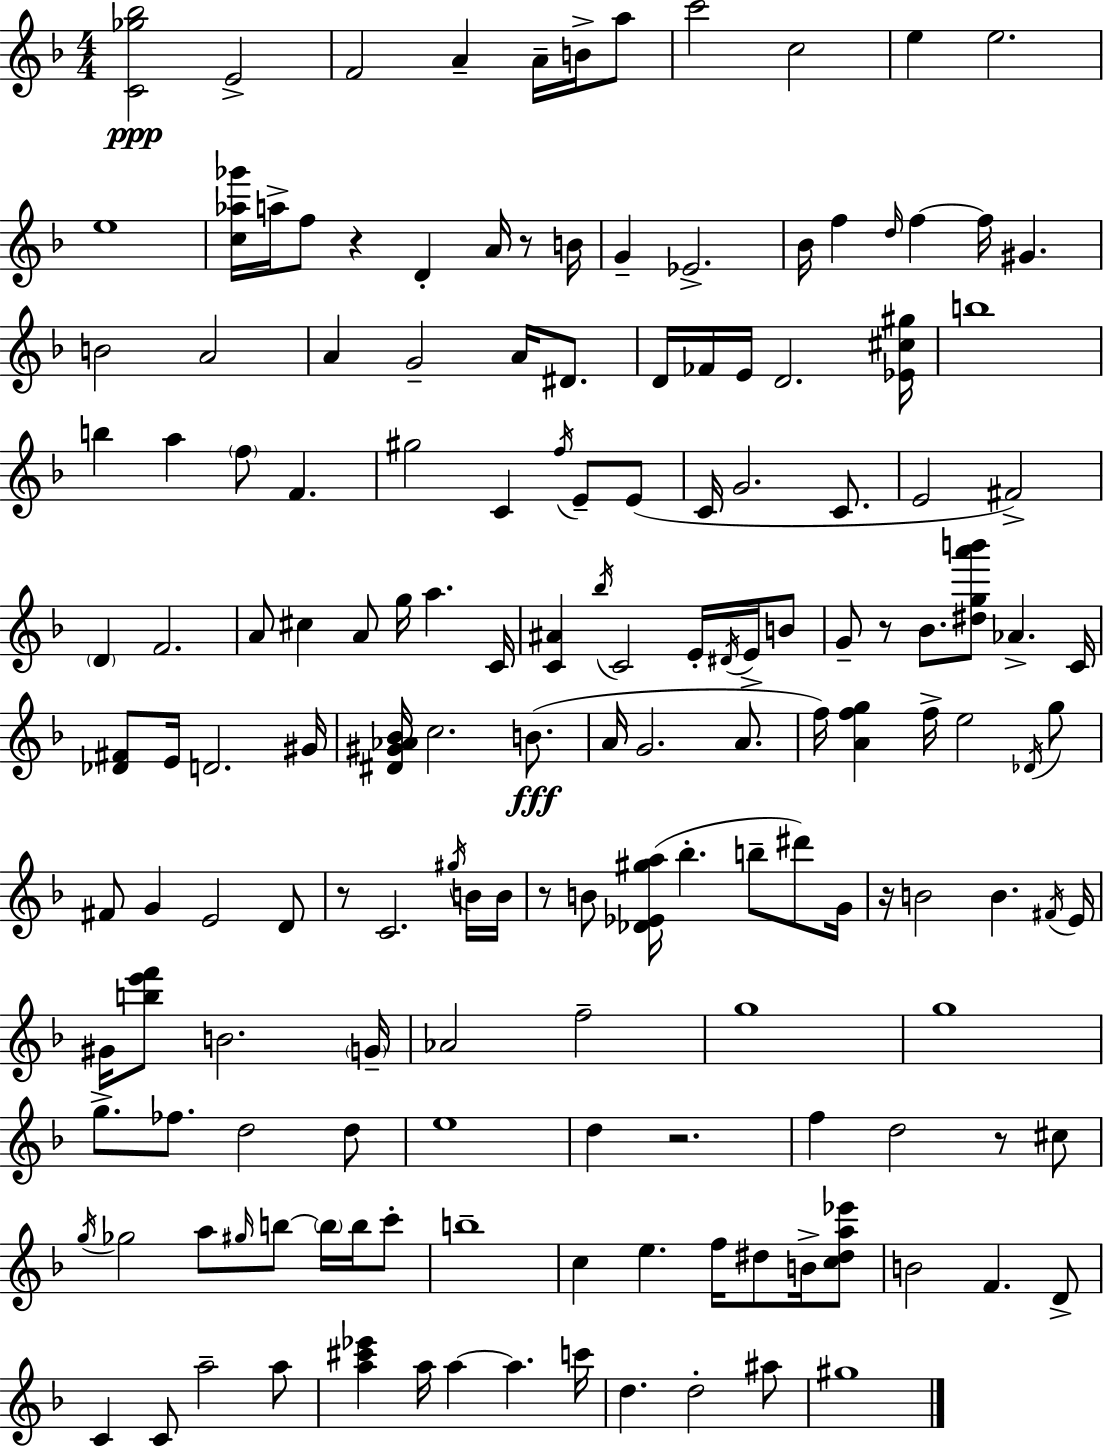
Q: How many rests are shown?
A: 8